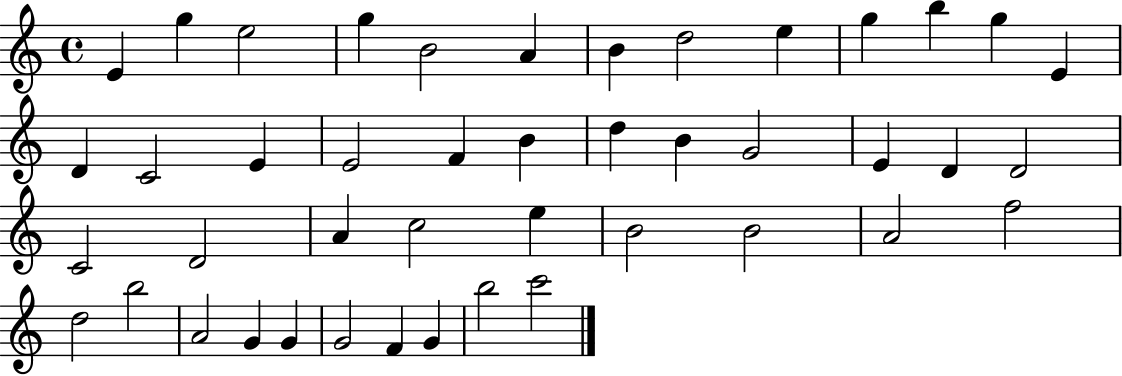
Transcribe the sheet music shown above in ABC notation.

X:1
T:
M:C
L:1/8
K:C
E2 g2 e4 | g2 B4 A2 | B2 d4 e2 | g2 b2 g2 E2 |
D2 C4 E2 | E4 F2 B2 | d2 B2 G4 | E2 D2 D4 |
C4 D4 | A2 c4 e2 | B4 B4 | A4 f4 |
d4 b4 | A4 G2 G2 | G4 F2 G2 | b4 c'4 |]